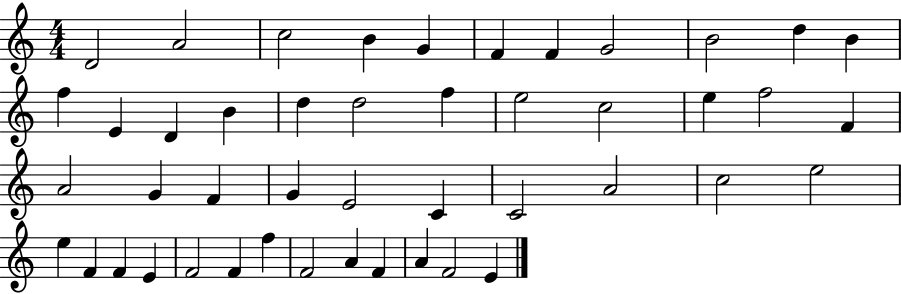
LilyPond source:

{
  \clef treble
  \numericTimeSignature
  \time 4/4
  \key c \major
  d'2 a'2 | c''2 b'4 g'4 | f'4 f'4 g'2 | b'2 d''4 b'4 | \break f''4 e'4 d'4 b'4 | d''4 d''2 f''4 | e''2 c''2 | e''4 f''2 f'4 | \break a'2 g'4 f'4 | g'4 e'2 c'4 | c'2 a'2 | c''2 e''2 | \break e''4 f'4 f'4 e'4 | f'2 f'4 f''4 | f'2 a'4 f'4 | a'4 f'2 e'4 | \break \bar "|."
}